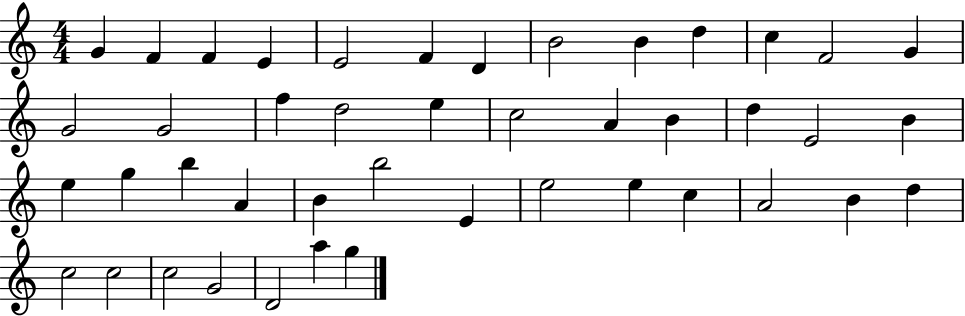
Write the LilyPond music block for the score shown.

{
  \clef treble
  \numericTimeSignature
  \time 4/4
  \key c \major
  g'4 f'4 f'4 e'4 | e'2 f'4 d'4 | b'2 b'4 d''4 | c''4 f'2 g'4 | \break g'2 g'2 | f''4 d''2 e''4 | c''2 a'4 b'4 | d''4 e'2 b'4 | \break e''4 g''4 b''4 a'4 | b'4 b''2 e'4 | e''2 e''4 c''4 | a'2 b'4 d''4 | \break c''2 c''2 | c''2 g'2 | d'2 a''4 g''4 | \bar "|."
}